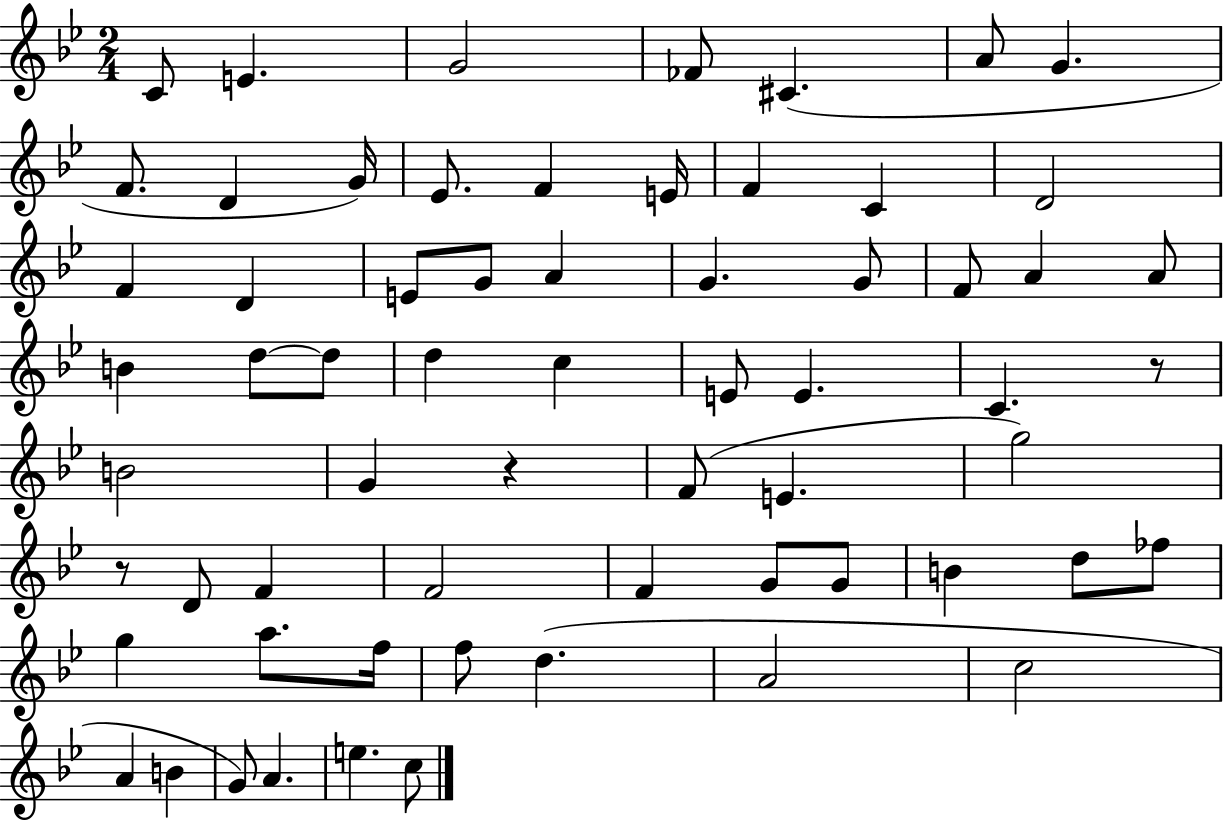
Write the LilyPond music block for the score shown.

{
  \clef treble
  \numericTimeSignature
  \time 2/4
  \key bes \major
  c'8 e'4. | g'2 | fes'8 cis'4.( | a'8 g'4. | \break f'8. d'4 g'16) | ees'8. f'4 e'16 | f'4 c'4 | d'2 | \break f'4 d'4 | e'8 g'8 a'4 | g'4. g'8 | f'8 a'4 a'8 | \break b'4 d''8~ d''8 | d''4 c''4 | e'8 e'4. | c'4. r8 | \break b'2 | g'4 r4 | f'8( e'4. | g''2) | \break r8 d'8 f'4 | f'2 | f'4 g'8 g'8 | b'4 d''8 fes''8 | \break g''4 a''8. f''16 | f''8 d''4.( | a'2 | c''2 | \break a'4 b'4 | g'8) a'4. | e''4. c''8 | \bar "|."
}